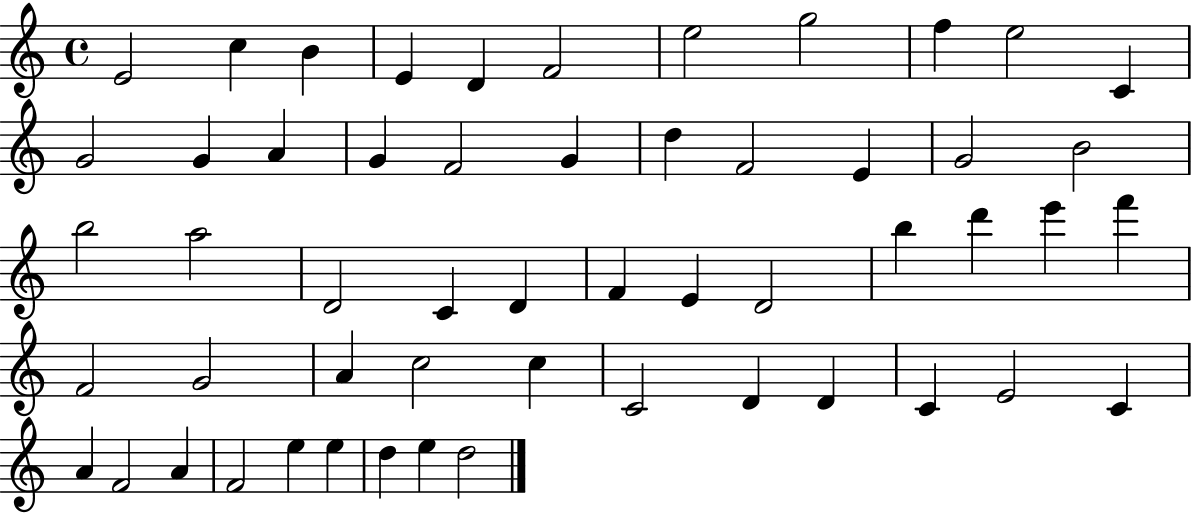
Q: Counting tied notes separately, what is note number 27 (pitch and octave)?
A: D4